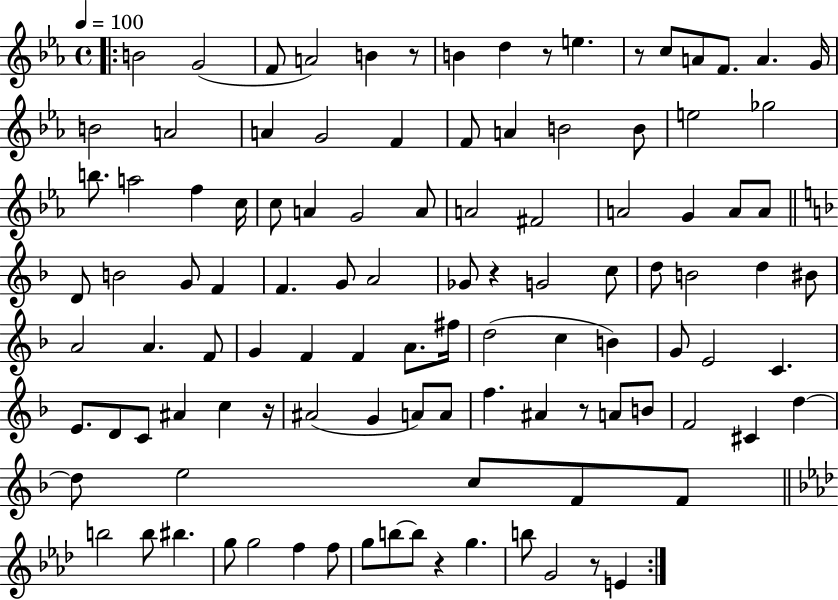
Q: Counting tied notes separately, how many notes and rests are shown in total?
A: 109